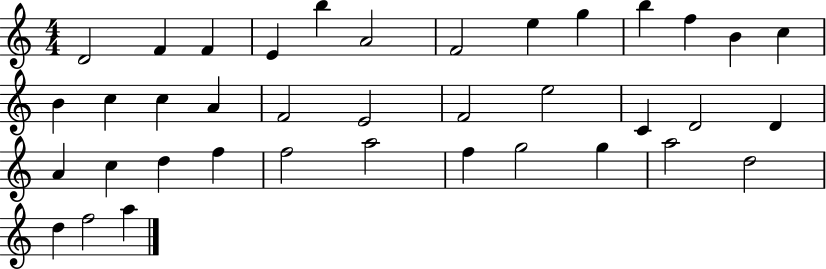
{
  \clef treble
  \numericTimeSignature
  \time 4/4
  \key c \major
  d'2 f'4 f'4 | e'4 b''4 a'2 | f'2 e''4 g''4 | b''4 f''4 b'4 c''4 | \break b'4 c''4 c''4 a'4 | f'2 e'2 | f'2 e''2 | c'4 d'2 d'4 | \break a'4 c''4 d''4 f''4 | f''2 a''2 | f''4 g''2 g''4 | a''2 d''2 | \break d''4 f''2 a''4 | \bar "|."
}